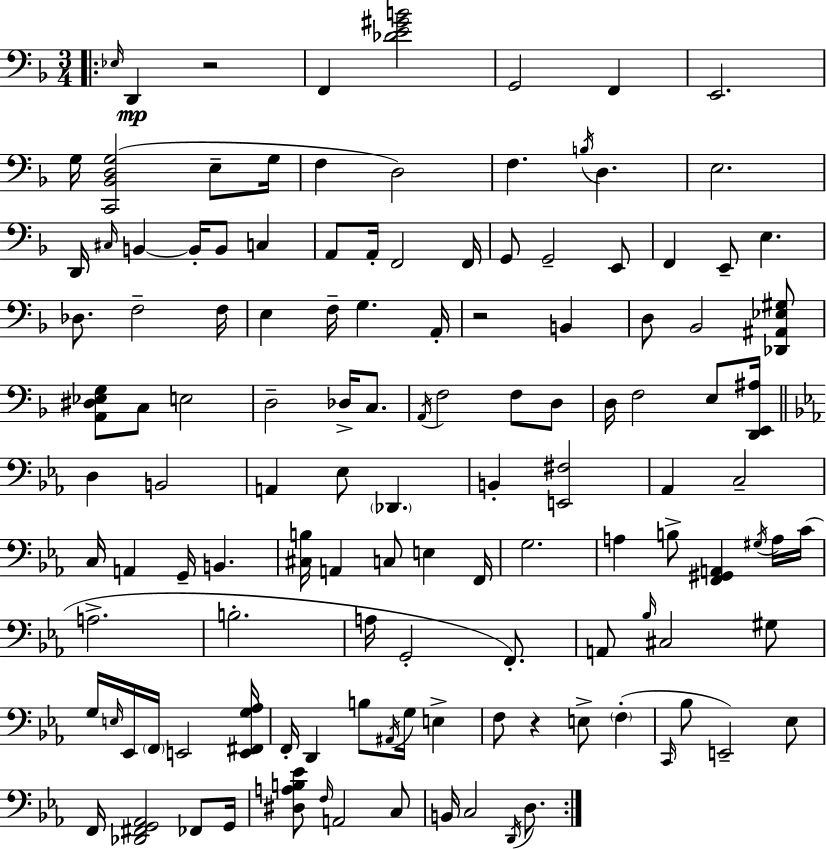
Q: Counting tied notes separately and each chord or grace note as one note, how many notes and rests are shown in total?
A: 126